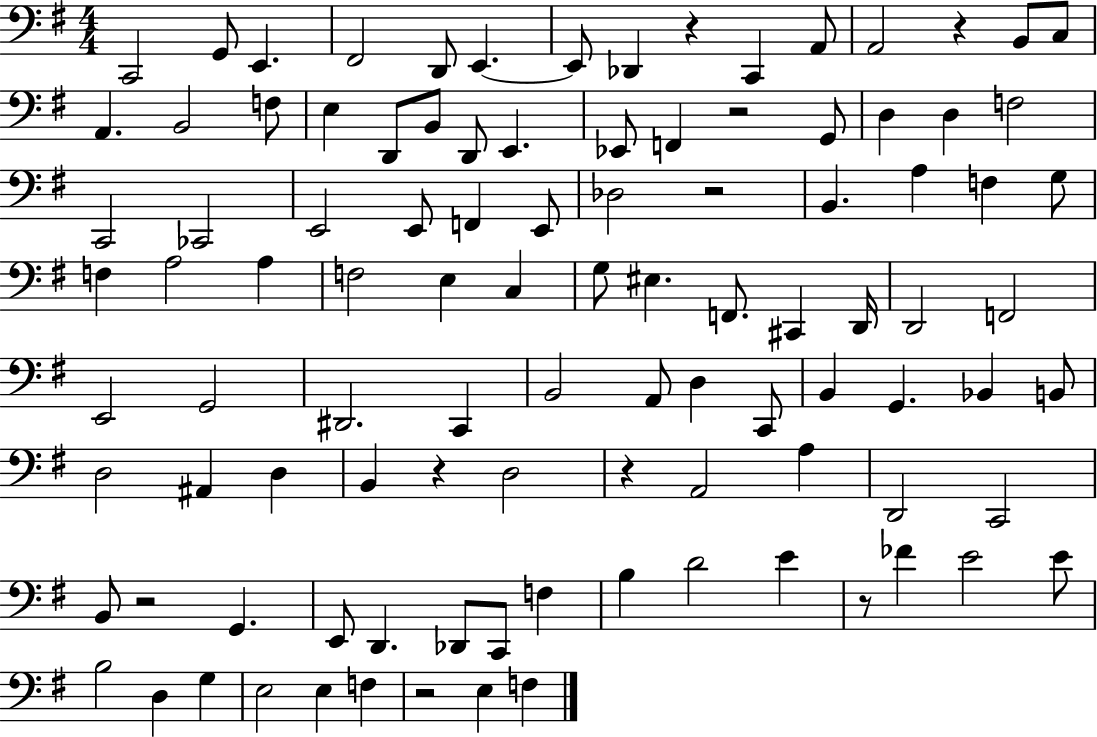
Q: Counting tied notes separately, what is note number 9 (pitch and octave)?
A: C2